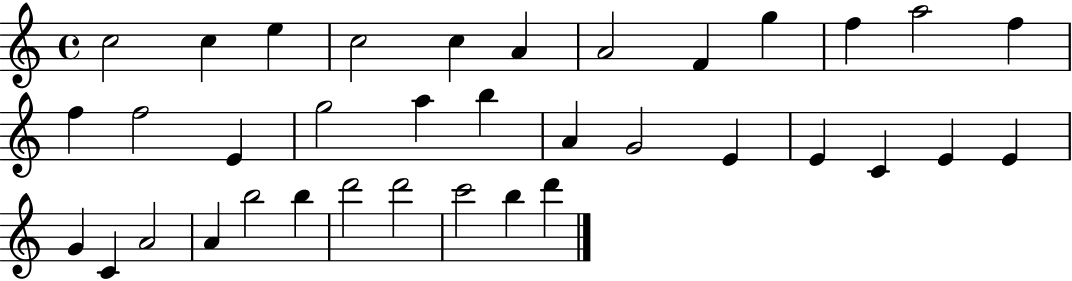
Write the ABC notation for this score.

X:1
T:
M:C
L:1/8
K:C
c4 c2 e2 | c4 c2 A2 | A4 F2 g2 | f2 a4 f2 |
f2 f4 E2 | g4 a2 b2 | A2 G4 E2 | E2 C2 E2 E2 |
G2 C2 A4 | A2 b4 b2 | d'4 d'4 | c'4 b2 d'2 |]